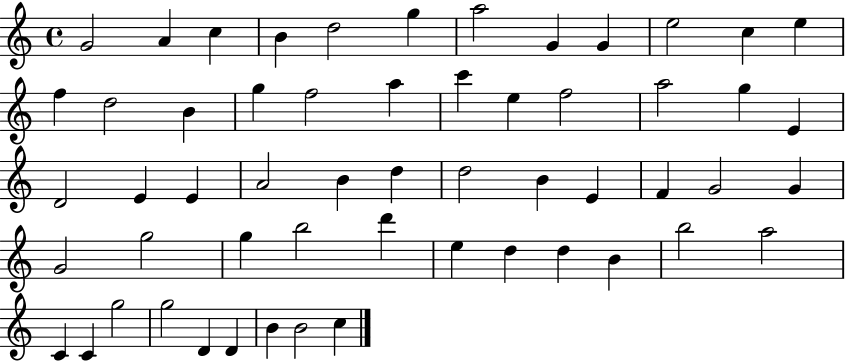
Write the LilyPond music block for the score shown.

{
  \clef treble
  \time 4/4
  \defaultTimeSignature
  \key c \major
  g'2 a'4 c''4 | b'4 d''2 g''4 | a''2 g'4 g'4 | e''2 c''4 e''4 | \break f''4 d''2 b'4 | g''4 f''2 a''4 | c'''4 e''4 f''2 | a''2 g''4 e'4 | \break d'2 e'4 e'4 | a'2 b'4 d''4 | d''2 b'4 e'4 | f'4 g'2 g'4 | \break g'2 g''2 | g''4 b''2 d'''4 | e''4 d''4 d''4 b'4 | b''2 a''2 | \break c'4 c'4 g''2 | g''2 d'4 d'4 | b'4 b'2 c''4 | \bar "|."
}